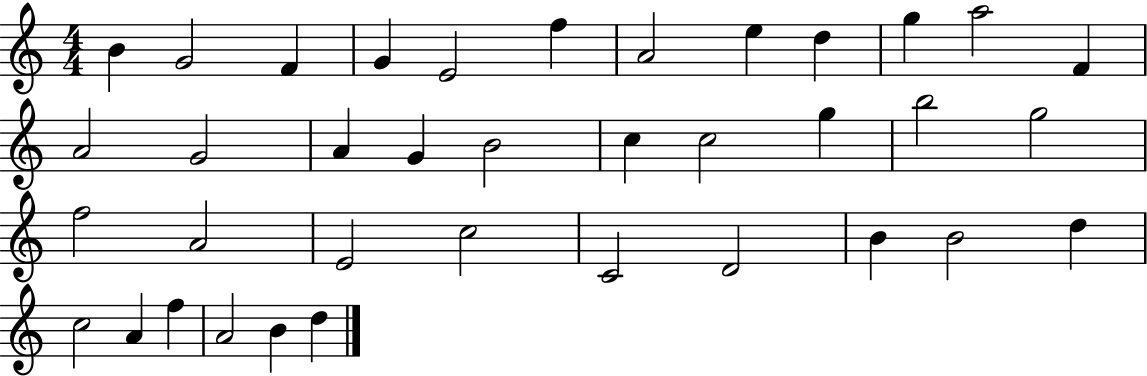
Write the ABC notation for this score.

X:1
T:
M:4/4
L:1/8
K:C
B2 G4 F2 | G2 E4 f2 | A4 e2 d2 | g2 a4 F2 |
A4 G4 | A2 G2 B4 | c2 c4 g2 | b4 g4 |
f4 A4 | E4 c4 | C4 D4 | B2 B4 d2 |
c4 A2 f2 | A4 B2 d2 |]